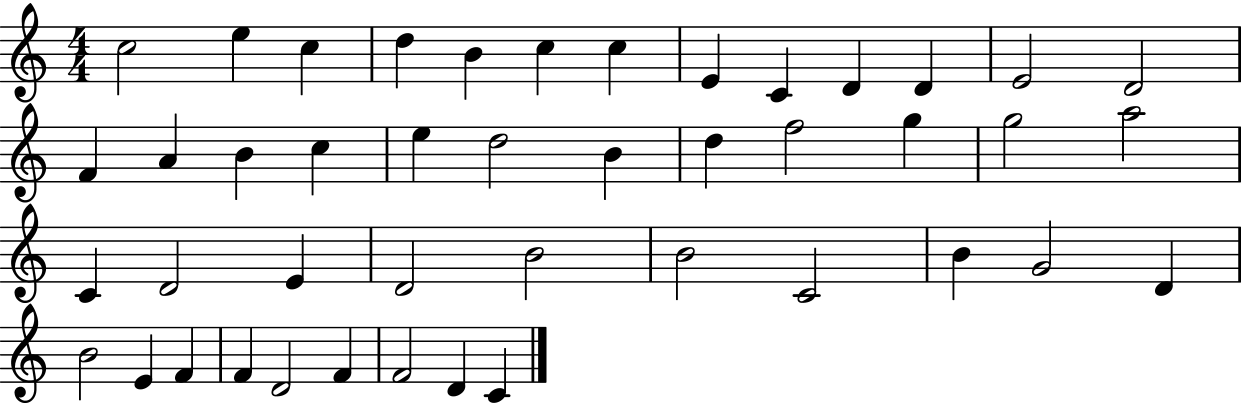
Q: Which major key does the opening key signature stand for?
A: C major